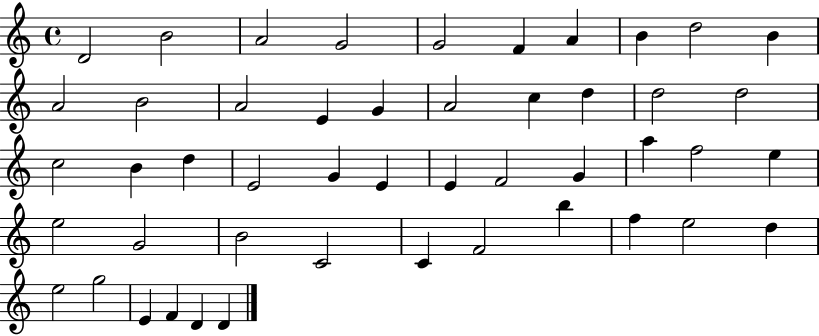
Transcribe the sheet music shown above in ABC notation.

X:1
T:
M:C
L:1/8
K:C
D4 B4 | A4 G4 | G4 F2 A2 | B2 d4 B2 |
A4 B4 | A4 E2 G2 | A4 c2 d2 | d4 d4 |
c4 B2 d2 | E4 G2 E2 | E2 F4 G2 | a2 f4 e2 |
e4 G4 | B4 C4 | C2 F4 b2 | f2 e4 d2 |
e4 g4 | E2 F2 D2 D2 |]